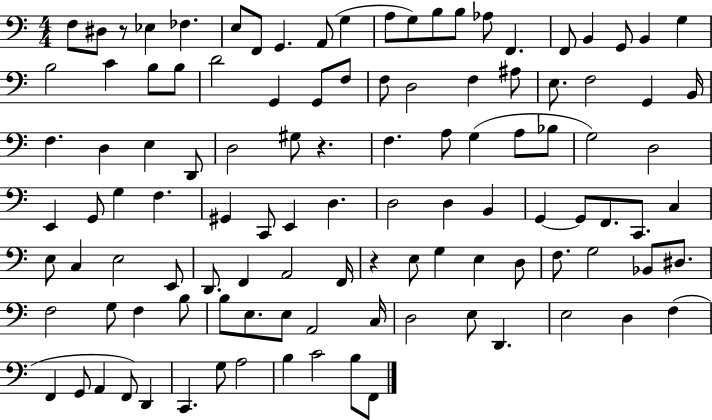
F3/e D#3/e R/e Eb3/q Fb3/q. E3/e F2/e G2/q. A2/e G3/q A3/e G3/e B3/e B3/e Ab3/e F2/q. F2/e B2/q G2/e B2/q G3/q B3/h C4/q B3/e B3/e D4/h G2/q G2/e F3/e F3/e D3/h F3/q A#3/e E3/e. F3/h G2/q B2/s F3/q. D3/q E3/q D2/e D3/h G#3/e R/q. F3/q. A3/e G3/q A3/e Bb3/e G3/h D3/h E2/q G2/e G3/q F3/q. G#2/q C2/e E2/q D3/q. D3/h D3/q B2/q G2/q G2/e F2/e. C2/e. C3/q E3/e C3/q E3/h E2/e D2/e. F2/q A2/h F2/s R/q E3/e G3/q E3/q D3/e F3/e. G3/h Bb2/e D#3/e. F3/h G3/e F3/q B3/e B3/e E3/e. E3/e A2/h C3/s D3/h E3/e D2/q. E3/h D3/q F3/q F2/q G2/e A2/q F2/e D2/q C2/q. G3/e A3/h B3/q C4/h B3/e F2/e